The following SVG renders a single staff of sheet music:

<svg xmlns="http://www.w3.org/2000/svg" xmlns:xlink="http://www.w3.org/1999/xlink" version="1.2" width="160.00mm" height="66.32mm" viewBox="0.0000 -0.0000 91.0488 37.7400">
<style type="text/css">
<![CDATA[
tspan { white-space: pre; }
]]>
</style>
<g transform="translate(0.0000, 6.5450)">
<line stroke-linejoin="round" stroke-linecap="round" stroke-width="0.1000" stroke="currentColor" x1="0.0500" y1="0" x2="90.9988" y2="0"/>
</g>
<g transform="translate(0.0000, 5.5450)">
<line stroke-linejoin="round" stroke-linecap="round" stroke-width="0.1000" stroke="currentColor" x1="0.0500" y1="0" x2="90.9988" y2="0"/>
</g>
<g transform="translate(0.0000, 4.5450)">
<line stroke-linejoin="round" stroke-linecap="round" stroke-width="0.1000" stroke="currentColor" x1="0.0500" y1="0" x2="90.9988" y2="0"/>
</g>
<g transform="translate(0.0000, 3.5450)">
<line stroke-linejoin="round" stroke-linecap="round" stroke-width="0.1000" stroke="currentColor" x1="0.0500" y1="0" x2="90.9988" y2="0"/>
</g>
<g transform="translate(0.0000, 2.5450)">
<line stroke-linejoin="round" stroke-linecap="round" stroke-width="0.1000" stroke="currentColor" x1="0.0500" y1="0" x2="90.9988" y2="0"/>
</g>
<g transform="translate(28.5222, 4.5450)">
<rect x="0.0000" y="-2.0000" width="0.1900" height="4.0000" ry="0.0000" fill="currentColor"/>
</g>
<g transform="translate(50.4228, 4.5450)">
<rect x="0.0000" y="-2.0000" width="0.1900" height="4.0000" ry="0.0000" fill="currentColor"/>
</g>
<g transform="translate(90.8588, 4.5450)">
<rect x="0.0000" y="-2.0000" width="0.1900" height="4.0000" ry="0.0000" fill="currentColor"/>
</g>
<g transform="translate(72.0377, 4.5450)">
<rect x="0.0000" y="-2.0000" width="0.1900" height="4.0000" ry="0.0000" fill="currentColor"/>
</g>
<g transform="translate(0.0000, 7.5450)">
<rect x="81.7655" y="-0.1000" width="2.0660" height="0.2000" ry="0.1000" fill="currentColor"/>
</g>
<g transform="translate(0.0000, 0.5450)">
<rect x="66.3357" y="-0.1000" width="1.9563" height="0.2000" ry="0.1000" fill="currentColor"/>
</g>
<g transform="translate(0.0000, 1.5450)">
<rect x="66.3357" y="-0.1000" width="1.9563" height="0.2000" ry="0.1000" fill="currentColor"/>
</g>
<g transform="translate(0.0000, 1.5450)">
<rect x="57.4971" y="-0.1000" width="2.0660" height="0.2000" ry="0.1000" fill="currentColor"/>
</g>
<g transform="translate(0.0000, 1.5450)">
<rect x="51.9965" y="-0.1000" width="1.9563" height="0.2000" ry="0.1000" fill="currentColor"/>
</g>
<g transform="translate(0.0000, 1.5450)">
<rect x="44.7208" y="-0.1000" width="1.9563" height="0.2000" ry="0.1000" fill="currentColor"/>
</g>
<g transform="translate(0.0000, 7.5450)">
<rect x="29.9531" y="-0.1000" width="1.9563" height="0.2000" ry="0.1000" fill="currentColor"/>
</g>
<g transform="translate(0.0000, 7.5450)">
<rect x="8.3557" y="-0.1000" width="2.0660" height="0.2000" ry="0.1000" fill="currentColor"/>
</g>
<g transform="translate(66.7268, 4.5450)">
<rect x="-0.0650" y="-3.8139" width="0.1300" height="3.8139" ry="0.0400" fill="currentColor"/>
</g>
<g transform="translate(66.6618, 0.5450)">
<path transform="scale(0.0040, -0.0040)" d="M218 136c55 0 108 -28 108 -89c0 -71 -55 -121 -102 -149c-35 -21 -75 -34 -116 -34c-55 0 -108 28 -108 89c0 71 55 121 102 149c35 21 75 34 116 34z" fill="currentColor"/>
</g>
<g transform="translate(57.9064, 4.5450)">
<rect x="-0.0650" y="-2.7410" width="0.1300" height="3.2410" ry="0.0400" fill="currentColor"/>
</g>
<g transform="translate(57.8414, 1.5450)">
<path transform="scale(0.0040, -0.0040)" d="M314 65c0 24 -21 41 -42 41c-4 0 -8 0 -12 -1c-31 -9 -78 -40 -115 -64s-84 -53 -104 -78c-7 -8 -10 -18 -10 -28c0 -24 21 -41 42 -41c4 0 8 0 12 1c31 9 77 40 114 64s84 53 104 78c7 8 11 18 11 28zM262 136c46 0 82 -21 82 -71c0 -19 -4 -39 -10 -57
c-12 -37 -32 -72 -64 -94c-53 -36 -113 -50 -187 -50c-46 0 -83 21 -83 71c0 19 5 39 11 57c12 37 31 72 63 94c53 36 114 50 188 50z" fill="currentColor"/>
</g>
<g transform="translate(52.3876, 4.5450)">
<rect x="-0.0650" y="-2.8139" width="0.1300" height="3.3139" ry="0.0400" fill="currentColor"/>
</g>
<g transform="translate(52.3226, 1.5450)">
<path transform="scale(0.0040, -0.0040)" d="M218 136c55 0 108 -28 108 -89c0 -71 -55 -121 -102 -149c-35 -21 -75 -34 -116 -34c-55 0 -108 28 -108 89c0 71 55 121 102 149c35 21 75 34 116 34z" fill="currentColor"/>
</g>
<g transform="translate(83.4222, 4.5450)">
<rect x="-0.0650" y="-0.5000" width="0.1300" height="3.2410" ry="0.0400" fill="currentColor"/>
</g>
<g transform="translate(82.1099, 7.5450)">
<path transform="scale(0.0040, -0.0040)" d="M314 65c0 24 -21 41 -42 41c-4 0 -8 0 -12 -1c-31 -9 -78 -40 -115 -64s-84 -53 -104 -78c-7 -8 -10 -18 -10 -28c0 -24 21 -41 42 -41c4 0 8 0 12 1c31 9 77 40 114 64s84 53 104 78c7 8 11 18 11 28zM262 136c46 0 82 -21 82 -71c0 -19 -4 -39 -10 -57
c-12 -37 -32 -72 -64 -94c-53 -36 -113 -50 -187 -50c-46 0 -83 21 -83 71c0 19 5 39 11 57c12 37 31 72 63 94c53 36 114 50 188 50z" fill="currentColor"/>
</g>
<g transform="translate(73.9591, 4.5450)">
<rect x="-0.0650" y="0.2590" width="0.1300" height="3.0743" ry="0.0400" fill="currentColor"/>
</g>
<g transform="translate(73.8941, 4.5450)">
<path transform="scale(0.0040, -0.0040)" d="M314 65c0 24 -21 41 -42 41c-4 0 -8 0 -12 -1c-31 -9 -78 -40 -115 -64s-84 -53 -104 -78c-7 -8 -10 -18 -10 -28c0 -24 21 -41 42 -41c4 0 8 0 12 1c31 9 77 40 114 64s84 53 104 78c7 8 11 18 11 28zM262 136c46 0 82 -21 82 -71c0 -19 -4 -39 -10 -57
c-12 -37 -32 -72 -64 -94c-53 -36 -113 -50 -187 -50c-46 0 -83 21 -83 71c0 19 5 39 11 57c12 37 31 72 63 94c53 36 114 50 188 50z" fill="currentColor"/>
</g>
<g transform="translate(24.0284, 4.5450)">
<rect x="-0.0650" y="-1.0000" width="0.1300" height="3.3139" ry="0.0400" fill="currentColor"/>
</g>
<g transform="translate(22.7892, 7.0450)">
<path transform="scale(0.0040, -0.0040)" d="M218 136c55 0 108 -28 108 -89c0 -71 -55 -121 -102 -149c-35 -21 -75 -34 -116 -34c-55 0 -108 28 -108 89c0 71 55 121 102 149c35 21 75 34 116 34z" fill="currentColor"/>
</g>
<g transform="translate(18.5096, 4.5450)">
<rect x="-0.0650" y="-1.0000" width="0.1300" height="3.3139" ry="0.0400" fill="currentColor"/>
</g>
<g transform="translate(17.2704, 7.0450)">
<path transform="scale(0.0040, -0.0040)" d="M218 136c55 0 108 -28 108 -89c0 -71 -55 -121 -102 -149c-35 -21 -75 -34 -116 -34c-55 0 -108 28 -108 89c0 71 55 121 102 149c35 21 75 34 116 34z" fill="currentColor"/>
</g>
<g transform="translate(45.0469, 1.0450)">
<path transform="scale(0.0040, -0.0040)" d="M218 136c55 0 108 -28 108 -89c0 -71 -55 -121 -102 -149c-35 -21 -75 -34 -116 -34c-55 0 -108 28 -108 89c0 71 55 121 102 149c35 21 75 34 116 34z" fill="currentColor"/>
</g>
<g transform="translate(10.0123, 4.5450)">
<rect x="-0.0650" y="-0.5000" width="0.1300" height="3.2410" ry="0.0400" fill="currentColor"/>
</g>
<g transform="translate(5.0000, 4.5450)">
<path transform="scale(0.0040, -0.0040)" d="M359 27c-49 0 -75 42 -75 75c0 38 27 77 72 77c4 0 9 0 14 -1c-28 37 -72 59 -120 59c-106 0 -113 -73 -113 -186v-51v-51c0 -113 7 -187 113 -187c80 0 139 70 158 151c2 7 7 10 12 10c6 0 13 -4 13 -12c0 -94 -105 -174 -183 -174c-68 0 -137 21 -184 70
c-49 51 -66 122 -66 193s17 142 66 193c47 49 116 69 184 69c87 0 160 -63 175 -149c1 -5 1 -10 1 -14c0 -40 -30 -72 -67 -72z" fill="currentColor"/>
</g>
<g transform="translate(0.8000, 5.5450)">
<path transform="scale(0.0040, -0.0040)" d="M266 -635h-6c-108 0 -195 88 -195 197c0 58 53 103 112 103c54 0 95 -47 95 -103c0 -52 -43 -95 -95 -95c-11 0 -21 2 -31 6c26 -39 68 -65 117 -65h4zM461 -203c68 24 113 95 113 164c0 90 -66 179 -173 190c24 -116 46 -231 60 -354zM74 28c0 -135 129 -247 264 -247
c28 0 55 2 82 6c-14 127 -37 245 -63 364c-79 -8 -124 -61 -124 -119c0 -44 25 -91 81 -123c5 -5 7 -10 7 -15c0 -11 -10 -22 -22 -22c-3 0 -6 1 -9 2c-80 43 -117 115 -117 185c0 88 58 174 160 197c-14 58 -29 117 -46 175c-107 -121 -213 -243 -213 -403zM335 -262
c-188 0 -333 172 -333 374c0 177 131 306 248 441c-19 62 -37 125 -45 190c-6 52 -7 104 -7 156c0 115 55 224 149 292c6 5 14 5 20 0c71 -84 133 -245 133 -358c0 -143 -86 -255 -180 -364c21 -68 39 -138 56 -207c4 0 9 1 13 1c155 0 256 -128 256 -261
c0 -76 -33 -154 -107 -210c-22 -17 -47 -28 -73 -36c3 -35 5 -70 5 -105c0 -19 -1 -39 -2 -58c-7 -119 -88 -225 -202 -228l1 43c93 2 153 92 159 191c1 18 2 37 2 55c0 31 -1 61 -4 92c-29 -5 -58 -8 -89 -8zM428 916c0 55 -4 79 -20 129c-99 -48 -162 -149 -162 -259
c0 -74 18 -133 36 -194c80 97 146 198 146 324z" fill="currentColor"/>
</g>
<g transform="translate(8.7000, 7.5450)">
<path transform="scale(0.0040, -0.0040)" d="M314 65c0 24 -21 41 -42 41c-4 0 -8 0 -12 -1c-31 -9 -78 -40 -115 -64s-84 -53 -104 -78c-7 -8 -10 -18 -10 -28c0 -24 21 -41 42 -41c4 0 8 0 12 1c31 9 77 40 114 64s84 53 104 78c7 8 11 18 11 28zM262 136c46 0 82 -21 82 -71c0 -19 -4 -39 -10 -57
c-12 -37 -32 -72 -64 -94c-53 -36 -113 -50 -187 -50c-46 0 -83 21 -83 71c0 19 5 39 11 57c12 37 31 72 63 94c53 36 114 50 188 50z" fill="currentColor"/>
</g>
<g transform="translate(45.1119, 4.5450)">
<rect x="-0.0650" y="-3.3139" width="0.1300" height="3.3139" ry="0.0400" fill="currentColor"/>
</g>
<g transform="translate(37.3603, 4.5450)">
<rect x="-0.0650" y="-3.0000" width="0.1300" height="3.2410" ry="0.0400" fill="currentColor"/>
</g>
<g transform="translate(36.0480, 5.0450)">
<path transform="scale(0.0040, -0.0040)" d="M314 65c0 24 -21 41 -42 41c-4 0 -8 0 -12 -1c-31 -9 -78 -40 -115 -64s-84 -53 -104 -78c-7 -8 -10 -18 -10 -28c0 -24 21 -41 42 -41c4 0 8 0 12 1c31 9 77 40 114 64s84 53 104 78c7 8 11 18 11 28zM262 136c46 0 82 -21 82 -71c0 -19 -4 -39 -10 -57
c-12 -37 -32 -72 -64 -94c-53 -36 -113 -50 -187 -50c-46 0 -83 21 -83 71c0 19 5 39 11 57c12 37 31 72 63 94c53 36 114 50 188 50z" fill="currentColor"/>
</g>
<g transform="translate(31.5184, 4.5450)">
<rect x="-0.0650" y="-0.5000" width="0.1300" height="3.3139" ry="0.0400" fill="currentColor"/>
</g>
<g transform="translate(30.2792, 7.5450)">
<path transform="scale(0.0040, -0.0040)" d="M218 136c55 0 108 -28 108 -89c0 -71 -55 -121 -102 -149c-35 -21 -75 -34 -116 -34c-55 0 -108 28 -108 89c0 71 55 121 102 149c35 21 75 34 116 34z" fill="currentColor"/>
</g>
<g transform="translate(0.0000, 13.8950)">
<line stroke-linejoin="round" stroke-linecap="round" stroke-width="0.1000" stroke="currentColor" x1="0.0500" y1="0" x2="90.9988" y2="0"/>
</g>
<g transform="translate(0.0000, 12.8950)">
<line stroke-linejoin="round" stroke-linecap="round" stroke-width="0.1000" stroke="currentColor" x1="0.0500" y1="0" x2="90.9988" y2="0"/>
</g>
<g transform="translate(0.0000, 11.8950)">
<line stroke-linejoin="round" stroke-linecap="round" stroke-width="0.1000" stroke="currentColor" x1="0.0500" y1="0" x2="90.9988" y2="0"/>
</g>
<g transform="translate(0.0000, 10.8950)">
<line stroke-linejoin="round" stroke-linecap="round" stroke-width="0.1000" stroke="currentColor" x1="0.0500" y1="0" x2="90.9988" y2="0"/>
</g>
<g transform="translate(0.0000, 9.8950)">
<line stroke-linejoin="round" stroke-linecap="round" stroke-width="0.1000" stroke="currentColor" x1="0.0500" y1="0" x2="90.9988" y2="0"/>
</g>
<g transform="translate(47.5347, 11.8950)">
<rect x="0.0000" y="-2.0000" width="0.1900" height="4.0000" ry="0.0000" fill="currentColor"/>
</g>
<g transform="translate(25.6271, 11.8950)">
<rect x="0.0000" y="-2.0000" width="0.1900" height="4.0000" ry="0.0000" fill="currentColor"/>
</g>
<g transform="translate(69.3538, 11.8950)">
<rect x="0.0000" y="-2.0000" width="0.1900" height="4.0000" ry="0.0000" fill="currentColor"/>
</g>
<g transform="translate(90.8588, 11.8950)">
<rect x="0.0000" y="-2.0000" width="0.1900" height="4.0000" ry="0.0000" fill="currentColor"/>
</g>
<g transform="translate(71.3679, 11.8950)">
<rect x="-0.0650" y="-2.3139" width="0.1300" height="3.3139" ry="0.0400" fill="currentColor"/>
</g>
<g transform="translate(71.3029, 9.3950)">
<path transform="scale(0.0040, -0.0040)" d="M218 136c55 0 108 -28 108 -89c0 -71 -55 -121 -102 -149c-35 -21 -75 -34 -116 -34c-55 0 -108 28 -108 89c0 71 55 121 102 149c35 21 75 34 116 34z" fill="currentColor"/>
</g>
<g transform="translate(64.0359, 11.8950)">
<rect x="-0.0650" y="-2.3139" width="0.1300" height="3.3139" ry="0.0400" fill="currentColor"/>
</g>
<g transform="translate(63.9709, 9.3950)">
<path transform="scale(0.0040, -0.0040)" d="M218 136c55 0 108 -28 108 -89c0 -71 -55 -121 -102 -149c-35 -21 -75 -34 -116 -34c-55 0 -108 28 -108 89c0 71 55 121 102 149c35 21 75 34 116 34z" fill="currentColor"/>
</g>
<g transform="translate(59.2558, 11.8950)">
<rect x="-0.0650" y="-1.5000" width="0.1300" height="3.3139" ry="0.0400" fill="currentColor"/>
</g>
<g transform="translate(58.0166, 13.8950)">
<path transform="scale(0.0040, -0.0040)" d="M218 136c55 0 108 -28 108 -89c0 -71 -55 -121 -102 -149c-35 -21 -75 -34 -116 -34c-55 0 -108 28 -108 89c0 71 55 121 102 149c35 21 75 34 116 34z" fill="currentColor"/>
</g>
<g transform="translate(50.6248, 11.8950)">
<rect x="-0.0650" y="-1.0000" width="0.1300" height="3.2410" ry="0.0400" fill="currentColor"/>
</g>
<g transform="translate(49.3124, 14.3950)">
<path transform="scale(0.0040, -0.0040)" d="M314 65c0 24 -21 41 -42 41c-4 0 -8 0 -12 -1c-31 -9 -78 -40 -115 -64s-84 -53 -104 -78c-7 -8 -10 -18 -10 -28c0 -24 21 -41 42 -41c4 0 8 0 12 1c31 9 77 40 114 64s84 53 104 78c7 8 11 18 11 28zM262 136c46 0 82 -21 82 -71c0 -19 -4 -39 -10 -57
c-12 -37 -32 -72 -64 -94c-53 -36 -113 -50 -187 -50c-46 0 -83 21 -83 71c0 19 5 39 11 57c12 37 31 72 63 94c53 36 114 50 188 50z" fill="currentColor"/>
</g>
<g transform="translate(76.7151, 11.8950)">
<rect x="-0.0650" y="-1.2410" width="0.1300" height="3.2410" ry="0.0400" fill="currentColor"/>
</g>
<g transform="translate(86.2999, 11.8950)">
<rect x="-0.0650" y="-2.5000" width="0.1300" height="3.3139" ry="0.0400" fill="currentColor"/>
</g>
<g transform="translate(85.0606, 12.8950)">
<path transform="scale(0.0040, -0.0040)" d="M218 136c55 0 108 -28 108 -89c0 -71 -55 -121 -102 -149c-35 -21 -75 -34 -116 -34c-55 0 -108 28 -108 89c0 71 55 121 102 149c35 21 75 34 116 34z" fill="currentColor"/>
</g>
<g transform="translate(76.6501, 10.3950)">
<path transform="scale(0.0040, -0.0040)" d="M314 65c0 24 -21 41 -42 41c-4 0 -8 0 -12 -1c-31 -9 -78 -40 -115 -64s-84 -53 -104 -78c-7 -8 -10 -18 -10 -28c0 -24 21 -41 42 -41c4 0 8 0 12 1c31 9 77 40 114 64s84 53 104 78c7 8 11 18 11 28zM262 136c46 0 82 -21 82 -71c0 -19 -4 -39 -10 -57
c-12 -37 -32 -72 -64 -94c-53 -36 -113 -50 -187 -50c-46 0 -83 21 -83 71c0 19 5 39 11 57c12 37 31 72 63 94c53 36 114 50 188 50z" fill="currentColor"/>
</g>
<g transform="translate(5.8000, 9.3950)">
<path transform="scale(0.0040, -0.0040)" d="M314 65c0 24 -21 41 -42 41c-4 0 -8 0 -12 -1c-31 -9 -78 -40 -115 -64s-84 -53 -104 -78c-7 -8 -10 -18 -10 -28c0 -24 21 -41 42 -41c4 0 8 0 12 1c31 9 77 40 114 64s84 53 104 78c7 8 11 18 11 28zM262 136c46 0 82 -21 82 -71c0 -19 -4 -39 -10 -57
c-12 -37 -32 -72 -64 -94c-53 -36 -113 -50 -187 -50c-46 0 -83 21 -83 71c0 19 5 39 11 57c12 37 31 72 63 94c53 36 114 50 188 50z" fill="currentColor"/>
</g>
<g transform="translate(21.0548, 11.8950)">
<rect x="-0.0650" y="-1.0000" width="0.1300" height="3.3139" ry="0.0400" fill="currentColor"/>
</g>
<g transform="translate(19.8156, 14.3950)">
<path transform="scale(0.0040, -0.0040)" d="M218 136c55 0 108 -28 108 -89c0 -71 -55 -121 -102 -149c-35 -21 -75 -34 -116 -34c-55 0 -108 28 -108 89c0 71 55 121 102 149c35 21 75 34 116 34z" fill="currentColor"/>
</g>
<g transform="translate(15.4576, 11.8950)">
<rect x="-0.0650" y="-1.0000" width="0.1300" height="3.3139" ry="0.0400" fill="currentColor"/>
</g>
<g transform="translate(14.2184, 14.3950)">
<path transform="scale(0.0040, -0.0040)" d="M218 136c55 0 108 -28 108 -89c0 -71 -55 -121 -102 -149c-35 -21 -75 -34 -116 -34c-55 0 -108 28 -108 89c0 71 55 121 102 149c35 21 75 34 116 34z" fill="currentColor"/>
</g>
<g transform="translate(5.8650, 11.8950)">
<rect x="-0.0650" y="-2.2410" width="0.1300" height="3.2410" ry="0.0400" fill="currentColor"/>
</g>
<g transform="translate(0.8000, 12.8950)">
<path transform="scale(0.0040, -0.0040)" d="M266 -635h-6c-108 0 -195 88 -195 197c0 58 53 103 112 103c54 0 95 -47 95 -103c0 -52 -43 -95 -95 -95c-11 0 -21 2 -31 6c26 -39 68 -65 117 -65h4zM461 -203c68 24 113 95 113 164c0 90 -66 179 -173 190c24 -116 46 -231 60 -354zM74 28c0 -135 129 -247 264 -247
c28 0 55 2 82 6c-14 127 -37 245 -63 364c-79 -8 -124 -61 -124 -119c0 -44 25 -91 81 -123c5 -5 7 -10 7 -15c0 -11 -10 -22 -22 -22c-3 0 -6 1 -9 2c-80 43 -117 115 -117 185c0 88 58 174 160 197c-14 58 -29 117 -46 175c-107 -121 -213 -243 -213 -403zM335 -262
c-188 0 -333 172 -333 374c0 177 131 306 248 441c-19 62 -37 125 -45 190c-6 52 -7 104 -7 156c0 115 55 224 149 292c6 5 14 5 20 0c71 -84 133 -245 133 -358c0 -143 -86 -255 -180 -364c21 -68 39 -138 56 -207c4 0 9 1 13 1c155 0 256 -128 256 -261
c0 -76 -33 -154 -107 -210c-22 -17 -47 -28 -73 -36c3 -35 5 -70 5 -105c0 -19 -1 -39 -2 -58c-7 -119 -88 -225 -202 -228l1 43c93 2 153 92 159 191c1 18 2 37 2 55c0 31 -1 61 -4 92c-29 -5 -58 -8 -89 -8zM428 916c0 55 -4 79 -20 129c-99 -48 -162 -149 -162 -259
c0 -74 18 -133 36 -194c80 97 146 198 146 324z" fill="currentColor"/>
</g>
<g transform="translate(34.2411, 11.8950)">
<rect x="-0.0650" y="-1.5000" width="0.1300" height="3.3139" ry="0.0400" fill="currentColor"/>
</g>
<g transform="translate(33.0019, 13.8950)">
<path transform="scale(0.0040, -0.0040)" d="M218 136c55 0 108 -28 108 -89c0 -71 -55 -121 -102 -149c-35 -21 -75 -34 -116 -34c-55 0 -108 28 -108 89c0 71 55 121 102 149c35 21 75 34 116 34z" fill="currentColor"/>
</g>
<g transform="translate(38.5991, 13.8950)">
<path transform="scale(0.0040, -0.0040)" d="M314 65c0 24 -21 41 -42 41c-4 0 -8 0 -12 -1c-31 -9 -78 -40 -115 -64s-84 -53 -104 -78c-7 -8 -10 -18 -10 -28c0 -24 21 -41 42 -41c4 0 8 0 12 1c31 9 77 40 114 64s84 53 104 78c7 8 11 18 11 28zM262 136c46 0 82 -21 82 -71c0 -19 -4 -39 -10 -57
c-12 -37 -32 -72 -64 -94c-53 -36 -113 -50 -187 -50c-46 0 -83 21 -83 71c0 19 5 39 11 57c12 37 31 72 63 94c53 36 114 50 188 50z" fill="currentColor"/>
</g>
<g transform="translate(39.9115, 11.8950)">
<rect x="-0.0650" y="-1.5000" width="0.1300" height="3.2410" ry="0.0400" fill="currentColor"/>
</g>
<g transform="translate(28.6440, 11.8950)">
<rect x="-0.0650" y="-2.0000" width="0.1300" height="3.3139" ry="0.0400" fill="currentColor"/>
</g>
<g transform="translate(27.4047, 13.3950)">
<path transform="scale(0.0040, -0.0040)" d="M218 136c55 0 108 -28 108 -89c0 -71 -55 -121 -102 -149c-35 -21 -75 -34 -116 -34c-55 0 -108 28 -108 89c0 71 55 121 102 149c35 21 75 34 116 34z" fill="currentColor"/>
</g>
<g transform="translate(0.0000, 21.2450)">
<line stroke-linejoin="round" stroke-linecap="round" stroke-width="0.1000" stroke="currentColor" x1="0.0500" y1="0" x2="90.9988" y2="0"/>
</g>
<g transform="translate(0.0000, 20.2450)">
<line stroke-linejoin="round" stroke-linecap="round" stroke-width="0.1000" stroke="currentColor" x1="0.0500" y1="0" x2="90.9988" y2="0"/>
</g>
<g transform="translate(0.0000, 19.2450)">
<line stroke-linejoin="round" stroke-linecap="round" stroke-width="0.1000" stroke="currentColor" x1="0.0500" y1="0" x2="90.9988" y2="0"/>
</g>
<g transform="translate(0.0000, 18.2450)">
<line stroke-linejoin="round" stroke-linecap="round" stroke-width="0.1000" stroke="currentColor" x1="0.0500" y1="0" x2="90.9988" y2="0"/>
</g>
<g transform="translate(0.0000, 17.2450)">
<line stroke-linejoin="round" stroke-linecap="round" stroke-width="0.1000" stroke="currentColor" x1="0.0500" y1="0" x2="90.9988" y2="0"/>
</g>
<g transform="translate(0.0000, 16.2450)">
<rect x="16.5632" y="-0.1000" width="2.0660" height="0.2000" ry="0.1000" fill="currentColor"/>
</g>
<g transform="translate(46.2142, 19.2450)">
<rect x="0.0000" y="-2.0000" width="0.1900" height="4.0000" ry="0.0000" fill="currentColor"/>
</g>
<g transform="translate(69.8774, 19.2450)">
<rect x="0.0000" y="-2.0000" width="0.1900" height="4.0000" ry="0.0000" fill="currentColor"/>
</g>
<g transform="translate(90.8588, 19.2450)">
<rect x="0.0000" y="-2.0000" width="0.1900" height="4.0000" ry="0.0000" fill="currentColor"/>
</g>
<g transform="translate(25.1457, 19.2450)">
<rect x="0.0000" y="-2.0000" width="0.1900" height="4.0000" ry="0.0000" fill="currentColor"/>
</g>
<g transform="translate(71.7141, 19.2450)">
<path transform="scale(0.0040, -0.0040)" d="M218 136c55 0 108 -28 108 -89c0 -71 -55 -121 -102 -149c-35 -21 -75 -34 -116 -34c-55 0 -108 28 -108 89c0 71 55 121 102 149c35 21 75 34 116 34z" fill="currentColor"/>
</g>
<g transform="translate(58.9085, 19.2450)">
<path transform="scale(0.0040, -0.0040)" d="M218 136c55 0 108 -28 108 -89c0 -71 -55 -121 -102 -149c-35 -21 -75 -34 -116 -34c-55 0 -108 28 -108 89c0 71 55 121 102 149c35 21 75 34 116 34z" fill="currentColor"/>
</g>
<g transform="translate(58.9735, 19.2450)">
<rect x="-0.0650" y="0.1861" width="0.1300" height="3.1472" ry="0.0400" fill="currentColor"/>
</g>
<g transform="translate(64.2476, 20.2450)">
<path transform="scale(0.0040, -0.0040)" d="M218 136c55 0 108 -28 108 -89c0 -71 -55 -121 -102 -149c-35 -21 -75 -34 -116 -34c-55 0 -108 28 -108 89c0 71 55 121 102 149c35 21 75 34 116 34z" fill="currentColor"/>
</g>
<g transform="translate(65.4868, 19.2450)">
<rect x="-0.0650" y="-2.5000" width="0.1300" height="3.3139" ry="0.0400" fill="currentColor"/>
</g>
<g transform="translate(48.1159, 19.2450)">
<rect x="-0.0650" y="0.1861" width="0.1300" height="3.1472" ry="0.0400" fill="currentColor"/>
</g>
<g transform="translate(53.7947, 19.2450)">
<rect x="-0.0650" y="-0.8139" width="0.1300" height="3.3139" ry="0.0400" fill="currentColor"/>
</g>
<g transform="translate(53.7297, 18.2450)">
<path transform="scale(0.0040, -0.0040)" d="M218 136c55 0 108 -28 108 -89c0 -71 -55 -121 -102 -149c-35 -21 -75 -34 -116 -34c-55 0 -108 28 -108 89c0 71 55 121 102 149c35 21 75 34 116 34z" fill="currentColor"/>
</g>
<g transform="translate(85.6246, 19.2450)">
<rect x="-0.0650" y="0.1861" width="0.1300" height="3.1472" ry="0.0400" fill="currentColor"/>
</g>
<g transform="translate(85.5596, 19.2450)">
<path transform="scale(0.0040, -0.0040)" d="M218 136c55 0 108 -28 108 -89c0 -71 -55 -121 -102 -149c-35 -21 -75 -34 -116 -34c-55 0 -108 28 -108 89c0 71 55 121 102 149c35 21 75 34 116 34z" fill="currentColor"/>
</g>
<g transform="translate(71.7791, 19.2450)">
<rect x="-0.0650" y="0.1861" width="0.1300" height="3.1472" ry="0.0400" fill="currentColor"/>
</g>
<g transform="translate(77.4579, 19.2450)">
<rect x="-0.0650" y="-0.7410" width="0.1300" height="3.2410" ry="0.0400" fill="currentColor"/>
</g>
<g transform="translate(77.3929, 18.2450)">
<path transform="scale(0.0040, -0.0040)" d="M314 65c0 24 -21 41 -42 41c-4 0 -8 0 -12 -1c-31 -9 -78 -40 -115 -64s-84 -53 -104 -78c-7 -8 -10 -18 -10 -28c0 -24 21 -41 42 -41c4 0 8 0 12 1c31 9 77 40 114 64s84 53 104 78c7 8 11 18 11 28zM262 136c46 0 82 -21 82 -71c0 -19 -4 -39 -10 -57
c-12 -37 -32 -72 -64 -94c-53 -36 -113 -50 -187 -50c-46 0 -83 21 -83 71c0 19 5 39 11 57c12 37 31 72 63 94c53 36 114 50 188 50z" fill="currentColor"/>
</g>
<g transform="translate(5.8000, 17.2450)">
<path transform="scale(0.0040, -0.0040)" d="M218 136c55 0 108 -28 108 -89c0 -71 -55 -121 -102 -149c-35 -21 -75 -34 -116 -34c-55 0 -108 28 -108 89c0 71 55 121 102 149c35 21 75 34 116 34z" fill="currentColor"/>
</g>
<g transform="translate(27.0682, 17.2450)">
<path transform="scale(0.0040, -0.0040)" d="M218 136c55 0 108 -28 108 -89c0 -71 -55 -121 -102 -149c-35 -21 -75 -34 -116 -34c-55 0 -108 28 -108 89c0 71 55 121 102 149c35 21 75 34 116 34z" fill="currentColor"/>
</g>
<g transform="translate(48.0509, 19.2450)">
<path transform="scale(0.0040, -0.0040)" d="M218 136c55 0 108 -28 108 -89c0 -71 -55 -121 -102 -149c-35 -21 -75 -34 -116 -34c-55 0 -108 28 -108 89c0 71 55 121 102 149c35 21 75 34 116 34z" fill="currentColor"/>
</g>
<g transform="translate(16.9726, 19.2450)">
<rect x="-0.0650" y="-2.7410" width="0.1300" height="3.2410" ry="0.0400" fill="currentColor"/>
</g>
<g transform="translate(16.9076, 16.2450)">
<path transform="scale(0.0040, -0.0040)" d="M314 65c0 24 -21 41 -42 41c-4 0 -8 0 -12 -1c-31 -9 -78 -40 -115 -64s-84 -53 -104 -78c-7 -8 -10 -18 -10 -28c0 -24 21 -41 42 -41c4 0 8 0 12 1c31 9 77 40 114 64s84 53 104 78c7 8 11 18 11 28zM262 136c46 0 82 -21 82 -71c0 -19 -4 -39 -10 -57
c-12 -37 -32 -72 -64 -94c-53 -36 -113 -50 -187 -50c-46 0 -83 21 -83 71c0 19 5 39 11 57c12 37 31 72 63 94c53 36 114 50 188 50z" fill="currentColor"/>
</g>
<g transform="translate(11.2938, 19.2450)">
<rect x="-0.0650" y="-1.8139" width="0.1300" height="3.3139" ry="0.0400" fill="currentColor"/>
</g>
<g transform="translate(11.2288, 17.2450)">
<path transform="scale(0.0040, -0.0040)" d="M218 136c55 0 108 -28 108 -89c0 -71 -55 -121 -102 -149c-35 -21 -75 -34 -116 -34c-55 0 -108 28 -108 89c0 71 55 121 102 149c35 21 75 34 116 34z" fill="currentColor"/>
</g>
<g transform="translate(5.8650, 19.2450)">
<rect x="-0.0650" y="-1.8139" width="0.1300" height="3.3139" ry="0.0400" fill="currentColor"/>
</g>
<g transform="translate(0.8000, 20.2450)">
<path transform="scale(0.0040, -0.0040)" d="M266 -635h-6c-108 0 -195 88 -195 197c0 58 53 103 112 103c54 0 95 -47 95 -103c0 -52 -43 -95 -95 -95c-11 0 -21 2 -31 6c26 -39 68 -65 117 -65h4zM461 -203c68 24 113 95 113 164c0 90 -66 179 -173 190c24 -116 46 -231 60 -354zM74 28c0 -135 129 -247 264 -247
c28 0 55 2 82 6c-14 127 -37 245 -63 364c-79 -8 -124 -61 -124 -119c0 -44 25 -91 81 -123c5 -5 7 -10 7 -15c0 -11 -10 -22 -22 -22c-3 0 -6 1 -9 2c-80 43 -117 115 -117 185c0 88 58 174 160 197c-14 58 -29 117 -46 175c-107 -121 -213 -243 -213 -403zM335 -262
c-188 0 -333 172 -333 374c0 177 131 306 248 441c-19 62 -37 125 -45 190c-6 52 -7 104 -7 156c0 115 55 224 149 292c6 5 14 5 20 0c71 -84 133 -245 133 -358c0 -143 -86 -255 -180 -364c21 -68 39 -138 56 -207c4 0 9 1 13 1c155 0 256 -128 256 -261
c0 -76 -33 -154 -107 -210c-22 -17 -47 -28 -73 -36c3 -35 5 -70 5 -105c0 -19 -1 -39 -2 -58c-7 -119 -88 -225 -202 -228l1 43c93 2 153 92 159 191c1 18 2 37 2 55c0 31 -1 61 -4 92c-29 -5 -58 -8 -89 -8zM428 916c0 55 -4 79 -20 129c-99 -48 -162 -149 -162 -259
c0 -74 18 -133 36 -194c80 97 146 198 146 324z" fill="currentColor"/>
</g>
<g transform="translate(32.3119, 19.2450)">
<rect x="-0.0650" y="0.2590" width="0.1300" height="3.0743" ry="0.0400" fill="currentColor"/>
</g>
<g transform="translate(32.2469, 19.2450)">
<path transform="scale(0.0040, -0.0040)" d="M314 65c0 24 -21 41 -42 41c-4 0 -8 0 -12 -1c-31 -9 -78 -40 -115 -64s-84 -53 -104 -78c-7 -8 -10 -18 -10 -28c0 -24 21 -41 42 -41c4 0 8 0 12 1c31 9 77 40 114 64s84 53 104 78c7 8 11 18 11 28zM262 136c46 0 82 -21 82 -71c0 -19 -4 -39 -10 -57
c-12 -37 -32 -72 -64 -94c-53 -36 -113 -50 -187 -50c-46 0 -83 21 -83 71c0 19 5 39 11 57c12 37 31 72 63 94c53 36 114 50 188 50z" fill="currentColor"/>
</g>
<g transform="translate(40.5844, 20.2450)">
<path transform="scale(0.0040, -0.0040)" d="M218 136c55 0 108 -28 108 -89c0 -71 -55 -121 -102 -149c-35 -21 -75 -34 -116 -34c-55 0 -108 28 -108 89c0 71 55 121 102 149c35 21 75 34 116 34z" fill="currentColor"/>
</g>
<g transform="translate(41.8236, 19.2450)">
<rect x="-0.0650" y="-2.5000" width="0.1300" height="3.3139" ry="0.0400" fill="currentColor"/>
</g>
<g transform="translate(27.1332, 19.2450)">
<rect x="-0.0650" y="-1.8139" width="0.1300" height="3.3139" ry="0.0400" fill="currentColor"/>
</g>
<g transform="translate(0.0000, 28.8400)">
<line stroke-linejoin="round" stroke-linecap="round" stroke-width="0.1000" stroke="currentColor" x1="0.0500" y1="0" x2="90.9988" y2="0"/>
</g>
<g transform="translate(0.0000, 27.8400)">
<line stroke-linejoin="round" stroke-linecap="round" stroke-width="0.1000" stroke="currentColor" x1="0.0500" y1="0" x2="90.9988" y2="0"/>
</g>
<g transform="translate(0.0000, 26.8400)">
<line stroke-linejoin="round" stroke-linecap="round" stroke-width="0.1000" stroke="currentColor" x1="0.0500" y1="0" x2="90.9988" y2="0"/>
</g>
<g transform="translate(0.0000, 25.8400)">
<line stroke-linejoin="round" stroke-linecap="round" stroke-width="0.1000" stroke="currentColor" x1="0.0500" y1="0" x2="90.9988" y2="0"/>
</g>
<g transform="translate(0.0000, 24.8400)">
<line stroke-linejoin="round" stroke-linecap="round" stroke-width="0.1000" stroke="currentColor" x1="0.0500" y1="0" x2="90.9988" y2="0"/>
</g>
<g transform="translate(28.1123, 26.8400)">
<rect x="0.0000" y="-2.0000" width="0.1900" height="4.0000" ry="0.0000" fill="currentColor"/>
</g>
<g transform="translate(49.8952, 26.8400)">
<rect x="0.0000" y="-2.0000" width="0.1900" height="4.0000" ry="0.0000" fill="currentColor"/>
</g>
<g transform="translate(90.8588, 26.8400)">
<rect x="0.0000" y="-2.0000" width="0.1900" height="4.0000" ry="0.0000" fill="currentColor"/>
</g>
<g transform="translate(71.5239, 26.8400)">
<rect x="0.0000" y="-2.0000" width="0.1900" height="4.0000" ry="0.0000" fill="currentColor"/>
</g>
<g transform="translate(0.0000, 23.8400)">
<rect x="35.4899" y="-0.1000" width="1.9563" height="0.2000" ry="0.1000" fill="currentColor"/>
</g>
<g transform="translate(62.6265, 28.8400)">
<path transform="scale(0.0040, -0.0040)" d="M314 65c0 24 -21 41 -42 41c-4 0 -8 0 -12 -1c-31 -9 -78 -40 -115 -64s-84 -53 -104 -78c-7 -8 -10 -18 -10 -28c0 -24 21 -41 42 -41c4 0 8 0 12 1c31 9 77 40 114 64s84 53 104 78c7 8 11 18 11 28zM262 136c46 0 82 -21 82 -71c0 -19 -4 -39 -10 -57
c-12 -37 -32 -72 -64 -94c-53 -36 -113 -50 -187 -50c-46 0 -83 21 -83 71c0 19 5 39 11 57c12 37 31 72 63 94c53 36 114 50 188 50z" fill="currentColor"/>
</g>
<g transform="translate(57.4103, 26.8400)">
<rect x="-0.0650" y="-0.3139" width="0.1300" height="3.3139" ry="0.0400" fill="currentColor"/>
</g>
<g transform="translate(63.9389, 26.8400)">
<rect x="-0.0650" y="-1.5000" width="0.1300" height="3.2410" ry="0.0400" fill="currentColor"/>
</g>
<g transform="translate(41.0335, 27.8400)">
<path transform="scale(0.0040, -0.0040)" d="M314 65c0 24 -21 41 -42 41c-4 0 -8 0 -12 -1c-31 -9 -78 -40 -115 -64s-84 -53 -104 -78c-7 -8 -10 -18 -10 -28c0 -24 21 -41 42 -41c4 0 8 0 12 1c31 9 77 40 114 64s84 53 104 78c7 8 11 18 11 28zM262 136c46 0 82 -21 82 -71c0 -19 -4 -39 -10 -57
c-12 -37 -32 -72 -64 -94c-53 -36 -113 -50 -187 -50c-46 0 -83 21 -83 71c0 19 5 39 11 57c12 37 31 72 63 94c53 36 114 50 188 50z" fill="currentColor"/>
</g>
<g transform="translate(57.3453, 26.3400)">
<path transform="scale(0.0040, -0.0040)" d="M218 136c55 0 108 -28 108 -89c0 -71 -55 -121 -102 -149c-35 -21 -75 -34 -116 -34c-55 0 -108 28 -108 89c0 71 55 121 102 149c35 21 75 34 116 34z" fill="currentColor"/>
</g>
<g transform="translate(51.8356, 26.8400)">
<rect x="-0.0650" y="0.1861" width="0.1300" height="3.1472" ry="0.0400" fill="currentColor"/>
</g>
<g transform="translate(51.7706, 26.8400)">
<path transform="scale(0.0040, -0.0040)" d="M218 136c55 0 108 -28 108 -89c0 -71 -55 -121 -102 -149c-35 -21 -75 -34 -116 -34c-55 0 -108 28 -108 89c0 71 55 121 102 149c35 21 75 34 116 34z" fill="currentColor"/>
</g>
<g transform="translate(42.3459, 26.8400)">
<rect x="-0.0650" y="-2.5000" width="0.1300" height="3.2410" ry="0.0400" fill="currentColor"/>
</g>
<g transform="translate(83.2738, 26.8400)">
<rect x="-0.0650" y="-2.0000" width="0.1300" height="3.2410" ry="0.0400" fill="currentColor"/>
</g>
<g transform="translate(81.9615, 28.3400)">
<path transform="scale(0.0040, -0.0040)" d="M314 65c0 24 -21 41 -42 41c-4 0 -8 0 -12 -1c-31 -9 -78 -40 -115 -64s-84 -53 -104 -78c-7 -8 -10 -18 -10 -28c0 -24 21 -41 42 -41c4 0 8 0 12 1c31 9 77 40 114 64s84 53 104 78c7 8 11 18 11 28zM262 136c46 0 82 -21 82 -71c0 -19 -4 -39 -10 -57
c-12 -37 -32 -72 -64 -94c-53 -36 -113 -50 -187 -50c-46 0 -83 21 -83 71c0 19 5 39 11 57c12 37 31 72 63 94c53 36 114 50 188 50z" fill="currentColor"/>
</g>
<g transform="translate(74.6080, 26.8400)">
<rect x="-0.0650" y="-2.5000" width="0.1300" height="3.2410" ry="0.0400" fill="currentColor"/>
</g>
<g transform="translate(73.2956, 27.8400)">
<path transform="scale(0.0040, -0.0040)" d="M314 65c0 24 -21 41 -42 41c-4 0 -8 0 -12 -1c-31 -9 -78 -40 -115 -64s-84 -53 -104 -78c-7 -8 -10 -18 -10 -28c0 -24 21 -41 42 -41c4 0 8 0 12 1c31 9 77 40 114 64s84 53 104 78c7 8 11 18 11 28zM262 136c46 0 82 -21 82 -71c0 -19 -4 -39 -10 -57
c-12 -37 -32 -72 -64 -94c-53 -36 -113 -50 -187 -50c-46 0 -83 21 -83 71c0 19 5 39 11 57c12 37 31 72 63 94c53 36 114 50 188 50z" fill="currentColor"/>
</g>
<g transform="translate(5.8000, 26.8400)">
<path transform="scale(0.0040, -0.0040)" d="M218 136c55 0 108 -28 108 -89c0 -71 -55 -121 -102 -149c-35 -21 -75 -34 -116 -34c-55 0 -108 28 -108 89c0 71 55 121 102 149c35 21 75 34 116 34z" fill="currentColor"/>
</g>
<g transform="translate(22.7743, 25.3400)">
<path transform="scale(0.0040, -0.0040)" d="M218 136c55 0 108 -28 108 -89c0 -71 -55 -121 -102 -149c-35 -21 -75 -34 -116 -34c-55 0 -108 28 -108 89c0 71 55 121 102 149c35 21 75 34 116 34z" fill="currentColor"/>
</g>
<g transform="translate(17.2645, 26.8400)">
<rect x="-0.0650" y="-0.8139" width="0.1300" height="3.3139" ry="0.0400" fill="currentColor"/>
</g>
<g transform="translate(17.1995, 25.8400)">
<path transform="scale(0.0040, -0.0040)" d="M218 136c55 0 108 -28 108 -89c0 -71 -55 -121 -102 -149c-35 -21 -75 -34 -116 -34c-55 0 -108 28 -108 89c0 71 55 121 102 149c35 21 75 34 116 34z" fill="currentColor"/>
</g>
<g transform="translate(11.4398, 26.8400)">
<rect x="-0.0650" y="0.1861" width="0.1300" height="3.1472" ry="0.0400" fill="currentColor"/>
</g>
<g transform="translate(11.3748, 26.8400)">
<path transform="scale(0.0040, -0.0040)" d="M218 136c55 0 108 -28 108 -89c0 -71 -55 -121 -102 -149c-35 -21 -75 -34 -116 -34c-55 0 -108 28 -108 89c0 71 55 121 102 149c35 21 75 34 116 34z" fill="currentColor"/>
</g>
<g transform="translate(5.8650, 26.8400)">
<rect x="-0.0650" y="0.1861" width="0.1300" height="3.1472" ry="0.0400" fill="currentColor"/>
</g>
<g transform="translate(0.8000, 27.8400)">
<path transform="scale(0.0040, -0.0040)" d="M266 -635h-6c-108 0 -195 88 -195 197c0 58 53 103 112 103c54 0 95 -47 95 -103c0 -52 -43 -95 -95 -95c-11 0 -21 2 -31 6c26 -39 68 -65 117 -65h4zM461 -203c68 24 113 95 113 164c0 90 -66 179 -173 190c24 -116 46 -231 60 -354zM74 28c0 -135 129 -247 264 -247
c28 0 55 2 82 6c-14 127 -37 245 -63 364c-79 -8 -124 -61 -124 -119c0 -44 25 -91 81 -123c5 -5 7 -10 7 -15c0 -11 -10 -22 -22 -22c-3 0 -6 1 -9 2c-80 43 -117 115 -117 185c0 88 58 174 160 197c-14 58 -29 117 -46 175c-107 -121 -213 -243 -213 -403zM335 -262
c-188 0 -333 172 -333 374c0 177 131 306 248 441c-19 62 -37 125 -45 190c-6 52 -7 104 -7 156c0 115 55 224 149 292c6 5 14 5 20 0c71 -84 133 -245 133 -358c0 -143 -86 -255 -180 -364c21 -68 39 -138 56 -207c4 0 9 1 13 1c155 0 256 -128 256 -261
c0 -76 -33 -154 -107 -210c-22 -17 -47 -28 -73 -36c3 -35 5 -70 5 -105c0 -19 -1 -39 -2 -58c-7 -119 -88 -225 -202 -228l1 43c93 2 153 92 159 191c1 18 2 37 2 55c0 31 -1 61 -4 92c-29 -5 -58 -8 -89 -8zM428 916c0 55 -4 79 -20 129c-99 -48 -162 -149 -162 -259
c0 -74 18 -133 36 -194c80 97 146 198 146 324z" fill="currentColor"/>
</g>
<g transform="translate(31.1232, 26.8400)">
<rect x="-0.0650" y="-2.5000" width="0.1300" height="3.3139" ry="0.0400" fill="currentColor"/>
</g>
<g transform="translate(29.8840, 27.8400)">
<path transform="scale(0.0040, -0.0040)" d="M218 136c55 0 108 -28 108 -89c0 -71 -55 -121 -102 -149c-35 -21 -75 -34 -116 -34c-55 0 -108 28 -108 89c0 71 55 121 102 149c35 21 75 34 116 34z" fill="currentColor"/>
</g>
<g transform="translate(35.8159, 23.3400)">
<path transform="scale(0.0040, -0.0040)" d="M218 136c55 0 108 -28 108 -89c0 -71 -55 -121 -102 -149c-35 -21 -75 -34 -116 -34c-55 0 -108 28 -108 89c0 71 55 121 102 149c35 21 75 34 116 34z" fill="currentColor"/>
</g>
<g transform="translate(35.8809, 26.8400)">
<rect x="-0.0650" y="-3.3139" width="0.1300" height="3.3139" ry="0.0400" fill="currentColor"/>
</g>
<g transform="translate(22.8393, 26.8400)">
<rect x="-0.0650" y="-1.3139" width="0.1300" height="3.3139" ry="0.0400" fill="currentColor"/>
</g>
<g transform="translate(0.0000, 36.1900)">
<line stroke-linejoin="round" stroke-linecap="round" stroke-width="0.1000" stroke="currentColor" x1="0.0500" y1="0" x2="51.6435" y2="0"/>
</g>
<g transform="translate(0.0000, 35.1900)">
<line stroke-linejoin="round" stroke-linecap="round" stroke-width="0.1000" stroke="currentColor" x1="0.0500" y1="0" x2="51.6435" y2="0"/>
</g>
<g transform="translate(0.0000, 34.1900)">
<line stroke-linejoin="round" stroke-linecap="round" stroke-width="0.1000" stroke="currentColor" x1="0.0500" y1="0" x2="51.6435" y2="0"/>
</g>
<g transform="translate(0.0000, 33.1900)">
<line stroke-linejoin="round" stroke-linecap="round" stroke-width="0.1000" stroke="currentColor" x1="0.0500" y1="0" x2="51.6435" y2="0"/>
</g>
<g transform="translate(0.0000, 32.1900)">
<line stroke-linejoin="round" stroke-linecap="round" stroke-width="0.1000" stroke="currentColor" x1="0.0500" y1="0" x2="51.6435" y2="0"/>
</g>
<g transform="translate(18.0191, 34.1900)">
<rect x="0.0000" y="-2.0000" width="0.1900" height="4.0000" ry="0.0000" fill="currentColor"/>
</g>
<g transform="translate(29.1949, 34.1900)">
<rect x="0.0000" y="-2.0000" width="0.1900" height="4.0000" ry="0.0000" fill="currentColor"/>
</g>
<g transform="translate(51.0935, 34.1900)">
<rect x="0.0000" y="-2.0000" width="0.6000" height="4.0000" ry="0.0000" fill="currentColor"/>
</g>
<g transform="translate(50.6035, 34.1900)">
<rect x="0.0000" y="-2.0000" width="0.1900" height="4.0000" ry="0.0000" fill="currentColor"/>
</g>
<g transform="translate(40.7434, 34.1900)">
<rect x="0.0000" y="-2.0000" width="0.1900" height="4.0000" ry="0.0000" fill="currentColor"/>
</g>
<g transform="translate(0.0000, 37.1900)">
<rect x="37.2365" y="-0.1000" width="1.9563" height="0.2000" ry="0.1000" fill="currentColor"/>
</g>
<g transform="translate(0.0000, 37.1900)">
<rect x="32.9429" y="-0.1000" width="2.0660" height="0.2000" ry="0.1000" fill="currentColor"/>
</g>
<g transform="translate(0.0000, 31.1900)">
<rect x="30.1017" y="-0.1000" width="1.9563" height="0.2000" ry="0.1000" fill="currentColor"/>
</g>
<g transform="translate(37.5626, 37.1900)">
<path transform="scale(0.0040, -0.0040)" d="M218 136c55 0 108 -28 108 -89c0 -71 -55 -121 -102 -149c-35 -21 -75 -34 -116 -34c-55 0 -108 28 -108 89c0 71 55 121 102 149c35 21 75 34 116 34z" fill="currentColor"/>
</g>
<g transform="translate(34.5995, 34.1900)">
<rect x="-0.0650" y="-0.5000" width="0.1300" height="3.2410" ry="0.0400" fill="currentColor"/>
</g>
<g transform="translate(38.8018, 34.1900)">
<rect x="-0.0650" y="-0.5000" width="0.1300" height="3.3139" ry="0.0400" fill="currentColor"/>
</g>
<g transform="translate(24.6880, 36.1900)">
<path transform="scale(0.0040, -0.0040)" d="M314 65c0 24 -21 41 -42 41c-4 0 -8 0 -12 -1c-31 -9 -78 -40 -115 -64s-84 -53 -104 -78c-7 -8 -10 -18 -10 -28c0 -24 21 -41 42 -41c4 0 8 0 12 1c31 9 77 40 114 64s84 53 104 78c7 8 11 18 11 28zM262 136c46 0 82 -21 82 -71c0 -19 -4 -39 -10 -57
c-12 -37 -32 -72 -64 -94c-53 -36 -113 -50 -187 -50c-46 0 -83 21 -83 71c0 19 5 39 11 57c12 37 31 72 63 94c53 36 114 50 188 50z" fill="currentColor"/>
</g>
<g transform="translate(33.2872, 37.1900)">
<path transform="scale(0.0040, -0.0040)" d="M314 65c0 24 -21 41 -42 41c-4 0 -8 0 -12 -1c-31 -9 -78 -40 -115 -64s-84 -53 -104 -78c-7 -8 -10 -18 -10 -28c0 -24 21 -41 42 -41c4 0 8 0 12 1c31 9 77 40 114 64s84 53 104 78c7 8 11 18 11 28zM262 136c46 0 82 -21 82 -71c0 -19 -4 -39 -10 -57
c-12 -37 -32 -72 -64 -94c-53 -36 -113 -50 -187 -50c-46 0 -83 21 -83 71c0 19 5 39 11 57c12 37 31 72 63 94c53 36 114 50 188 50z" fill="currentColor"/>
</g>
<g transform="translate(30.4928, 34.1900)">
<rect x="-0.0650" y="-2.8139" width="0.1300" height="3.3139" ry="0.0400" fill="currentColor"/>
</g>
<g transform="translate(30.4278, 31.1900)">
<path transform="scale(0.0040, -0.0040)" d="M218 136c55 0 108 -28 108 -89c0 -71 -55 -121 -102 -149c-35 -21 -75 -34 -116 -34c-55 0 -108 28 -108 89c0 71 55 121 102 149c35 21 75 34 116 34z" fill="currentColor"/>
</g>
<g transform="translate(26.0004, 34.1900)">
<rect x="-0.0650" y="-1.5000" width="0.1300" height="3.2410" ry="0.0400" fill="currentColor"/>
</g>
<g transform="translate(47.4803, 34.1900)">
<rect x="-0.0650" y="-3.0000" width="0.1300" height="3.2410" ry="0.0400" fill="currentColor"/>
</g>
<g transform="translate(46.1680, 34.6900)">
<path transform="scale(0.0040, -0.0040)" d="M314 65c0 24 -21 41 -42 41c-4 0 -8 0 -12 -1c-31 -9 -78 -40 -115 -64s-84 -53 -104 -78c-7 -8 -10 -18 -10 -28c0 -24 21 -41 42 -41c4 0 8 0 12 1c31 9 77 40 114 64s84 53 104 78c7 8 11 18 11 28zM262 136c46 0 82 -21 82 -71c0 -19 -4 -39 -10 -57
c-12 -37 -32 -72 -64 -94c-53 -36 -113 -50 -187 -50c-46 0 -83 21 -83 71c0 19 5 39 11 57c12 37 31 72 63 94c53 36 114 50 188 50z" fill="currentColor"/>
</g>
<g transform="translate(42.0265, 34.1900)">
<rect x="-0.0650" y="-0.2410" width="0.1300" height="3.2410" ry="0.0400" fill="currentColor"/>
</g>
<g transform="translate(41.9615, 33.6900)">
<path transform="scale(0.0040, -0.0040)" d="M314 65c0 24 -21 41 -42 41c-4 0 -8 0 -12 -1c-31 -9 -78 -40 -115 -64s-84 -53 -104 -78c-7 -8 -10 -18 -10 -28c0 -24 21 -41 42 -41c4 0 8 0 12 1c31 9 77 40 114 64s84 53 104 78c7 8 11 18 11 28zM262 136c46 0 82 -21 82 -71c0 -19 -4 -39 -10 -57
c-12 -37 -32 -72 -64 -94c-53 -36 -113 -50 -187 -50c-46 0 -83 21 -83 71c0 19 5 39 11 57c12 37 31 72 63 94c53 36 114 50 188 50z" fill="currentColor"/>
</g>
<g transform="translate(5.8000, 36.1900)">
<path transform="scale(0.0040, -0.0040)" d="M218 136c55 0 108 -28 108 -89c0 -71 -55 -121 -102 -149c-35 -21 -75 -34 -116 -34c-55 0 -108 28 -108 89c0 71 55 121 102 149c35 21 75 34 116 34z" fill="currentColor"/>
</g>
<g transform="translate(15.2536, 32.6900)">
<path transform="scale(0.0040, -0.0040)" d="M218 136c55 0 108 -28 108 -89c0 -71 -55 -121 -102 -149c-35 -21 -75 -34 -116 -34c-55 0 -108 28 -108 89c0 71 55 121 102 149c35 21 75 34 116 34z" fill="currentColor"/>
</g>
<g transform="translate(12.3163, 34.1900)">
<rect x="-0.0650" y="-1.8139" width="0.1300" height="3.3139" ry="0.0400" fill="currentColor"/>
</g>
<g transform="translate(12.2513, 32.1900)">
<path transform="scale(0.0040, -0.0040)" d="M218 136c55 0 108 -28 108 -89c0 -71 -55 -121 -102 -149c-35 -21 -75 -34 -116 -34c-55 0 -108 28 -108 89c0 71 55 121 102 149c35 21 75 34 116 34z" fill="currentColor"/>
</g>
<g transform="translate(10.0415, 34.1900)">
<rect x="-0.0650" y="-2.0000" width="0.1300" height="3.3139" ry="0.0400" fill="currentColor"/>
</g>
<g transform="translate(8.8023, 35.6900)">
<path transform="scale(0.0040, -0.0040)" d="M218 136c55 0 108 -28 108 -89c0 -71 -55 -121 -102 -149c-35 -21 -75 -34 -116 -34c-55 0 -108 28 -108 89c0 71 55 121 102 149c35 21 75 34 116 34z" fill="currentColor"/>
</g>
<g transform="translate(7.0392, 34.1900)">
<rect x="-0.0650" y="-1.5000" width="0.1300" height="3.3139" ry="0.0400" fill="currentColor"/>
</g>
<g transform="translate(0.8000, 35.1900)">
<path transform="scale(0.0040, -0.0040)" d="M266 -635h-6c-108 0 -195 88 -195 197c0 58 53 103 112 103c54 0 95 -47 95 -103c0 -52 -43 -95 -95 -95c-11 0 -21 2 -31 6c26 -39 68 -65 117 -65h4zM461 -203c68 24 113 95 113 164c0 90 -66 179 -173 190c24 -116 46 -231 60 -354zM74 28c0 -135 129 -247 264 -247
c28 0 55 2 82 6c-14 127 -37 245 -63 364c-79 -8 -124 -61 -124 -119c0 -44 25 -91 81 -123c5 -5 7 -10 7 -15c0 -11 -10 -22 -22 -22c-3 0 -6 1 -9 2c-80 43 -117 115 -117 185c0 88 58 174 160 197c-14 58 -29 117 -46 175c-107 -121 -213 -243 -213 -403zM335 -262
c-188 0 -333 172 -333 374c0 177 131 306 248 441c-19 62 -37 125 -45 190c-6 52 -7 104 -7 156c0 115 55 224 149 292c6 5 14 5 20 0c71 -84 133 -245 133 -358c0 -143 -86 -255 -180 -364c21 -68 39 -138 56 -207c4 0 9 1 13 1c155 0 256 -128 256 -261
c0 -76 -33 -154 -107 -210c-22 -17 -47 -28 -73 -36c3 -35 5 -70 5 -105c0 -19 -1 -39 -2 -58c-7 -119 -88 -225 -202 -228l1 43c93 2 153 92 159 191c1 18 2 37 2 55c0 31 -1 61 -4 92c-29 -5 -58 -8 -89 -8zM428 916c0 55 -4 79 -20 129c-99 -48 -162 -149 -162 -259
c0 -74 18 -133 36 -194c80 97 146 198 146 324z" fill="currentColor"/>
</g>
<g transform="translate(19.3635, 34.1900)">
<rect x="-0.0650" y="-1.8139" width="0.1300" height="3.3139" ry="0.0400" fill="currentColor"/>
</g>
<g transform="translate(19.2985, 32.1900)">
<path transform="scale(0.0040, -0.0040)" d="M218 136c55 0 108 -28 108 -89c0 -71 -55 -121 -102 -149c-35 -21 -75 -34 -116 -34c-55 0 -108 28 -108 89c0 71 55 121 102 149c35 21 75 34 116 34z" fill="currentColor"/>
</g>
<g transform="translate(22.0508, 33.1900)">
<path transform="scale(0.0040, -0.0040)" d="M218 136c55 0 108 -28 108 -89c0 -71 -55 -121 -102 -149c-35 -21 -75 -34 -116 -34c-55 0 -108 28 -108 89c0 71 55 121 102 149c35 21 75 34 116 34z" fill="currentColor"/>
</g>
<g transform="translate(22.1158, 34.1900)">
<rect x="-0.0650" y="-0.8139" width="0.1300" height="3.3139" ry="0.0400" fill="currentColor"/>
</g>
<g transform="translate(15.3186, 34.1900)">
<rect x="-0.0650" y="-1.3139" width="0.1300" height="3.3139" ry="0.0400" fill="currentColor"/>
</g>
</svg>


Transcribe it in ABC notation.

X:1
T:
M:C
L:1/8
K:C
C4 D2 D2 | C2 A4 b2 | a2 a4 c'2 | B4 C4 |
g4 D2 D2 | F2 E2 E4 | D4 E2 g2 | g2 e4 G2 |
f2 f2 a4 | f2 B4 G2 | B2 d2 B2 G2 | B2 d4 B2 |
B2 B2 d2 e2 | G2 b2 G4 | B2 c2 E4 | G4 F4 |
E2 F2 f2 e2 | f2 d2 E4 | a2 C4 C2 | c4 A4 |]